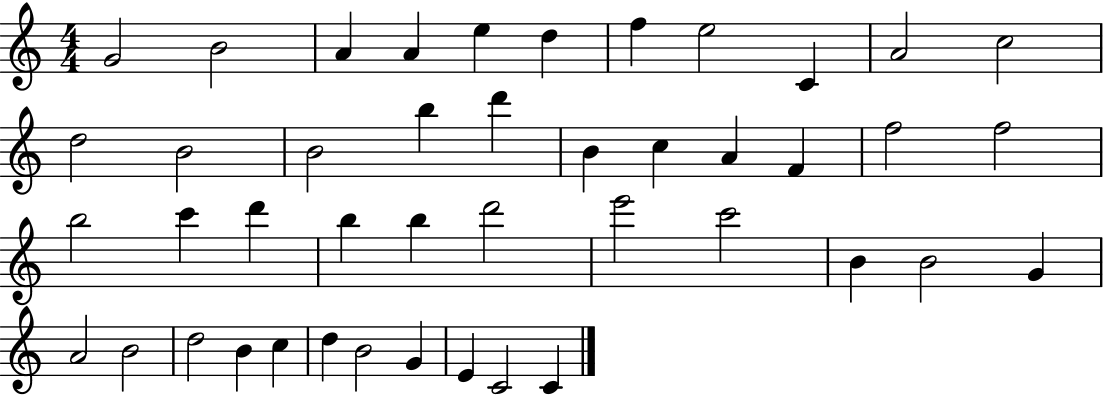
{
  \clef treble
  \numericTimeSignature
  \time 4/4
  \key c \major
  g'2 b'2 | a'4 a'4 e''4 d''4 | f''4 e''2 c'4 | a'2 c''2 | \break d''2 b'2 | b'2 b''4 d'''4 | b'4 c''4 a'4 f'4 | f''2 f''2 | \break b''2 c'''4 d'''4 | b''4 b''4 d'''2 | e'''2 c'''2 | b'4 b'2 g'4 | \break a'2 b'2 | d''2 b'4 c''4 | d''4 b'2 g'4 | e'4 c'2 c'4 | \break \bar "|."
}